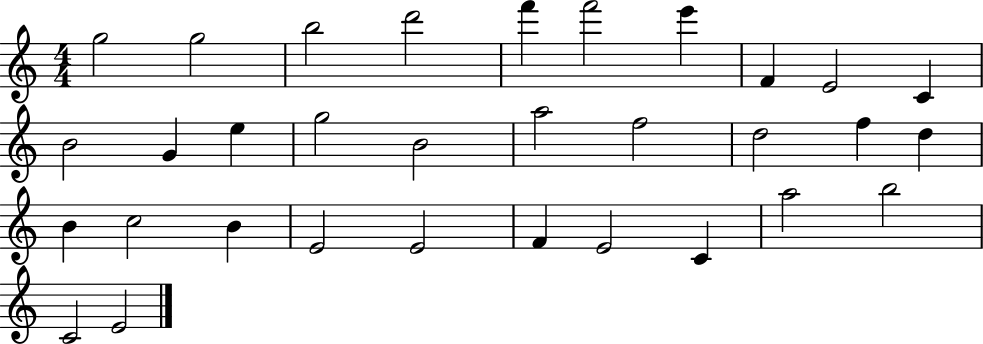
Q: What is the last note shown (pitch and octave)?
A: E4